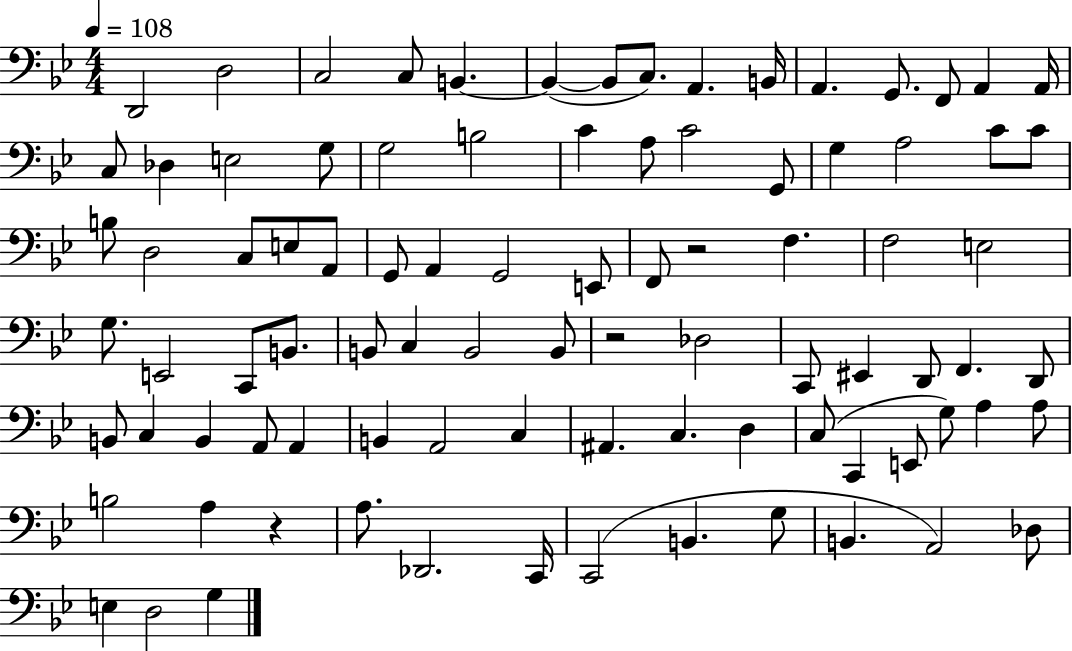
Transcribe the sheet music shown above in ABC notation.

X:1
T:
M:4/4
L:1/8
Q:1/4=108
K:Bb clef=bass
D,,4 D,4 | C,4 C, =B,,3- | (=B,,2- =B,, C,3/2) A,,3 =B,,/2 | A,,3 G,,3/2 F,, A,,2 A,,/2 |
C, _D,2 =E,4 G, | G,4 =B,4 | C2 A, C4 G,, | G,2 A,4 C C |
=B, D,4 C, =E, A,, | G,, A,,2 G,,4 =E,, | F,, z4 F,3 | F,4 =E,4 |
G,3/2 =E,,4 C,, =B,,3/2 | =B,, C,2 =B,,4 =B,, | z4 _D,4 | C,, ^E,,2 D,, F,,3 D,, |
=B,, C,2 =B,,2 A,, A,,2 | =B,,2 A,,4 C,2 | ^A,,3 C,3 D,2 | (C, C,,2 =E,, G,) A,2 A, |
=B,4 A,2 z2 | A,3/2 _D,,6 C,,/2 | (C,,4 =B,,3 G, | =B,,3 A,,4) _D, |
=E,2 D,4 G,2 |]